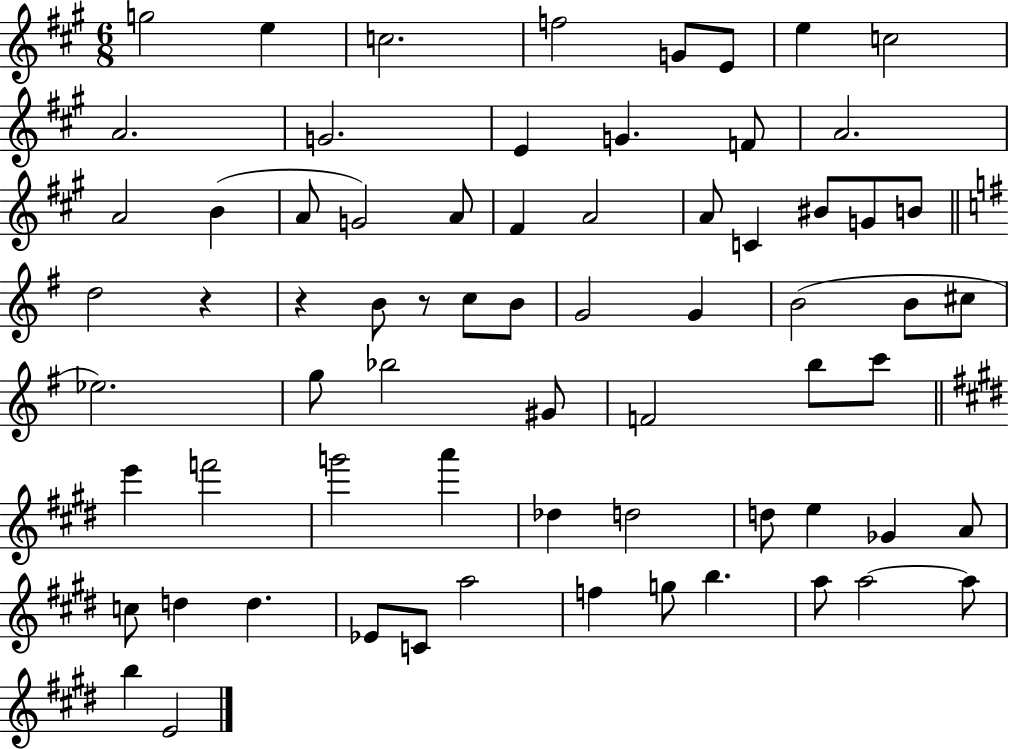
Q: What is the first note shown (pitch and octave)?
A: G5